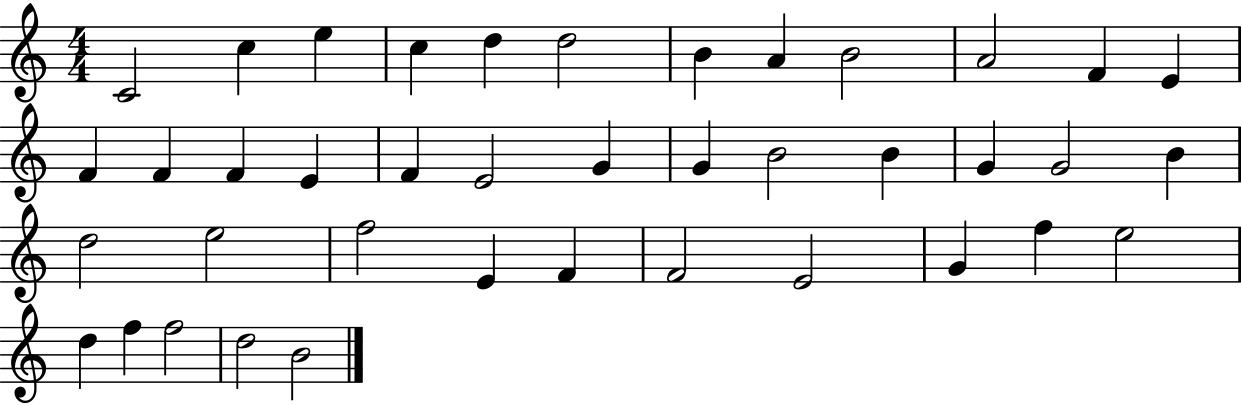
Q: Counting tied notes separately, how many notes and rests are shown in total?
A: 40